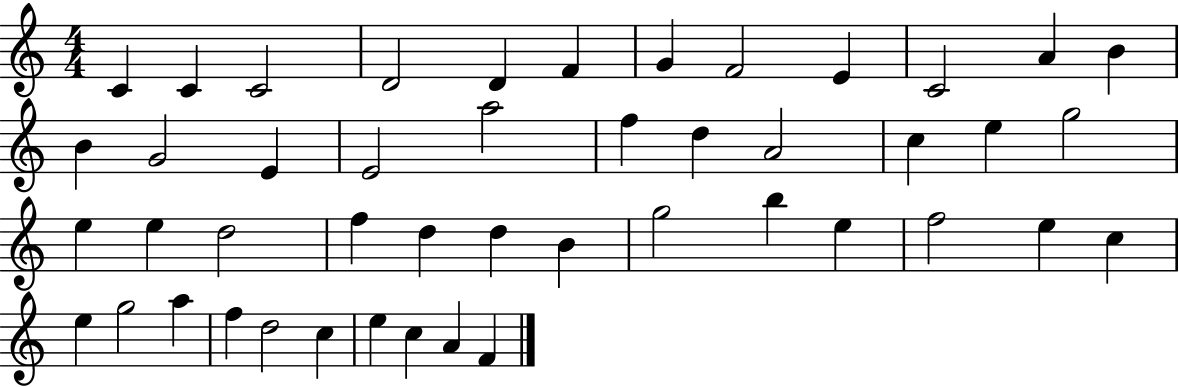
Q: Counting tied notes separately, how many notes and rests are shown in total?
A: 46